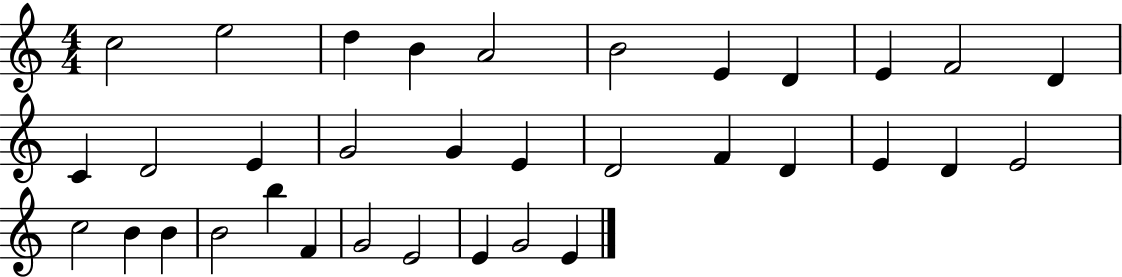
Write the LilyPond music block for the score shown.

{
  \clef treble
  \numericTimeSignature
  \time 4/4
  \key c \major
  c''2 e''2 | d''4 b'4 a'2 | b'2 e'4 d'4 | e'4 f'2 d'4 | \break c'4 d'2 e'4 | g'2 g'4 e'4 | d'2 f'4 d'4 | e'4 d'4 e'2 | \break c''2 b'4 b'4 | b'2 b''4 f'4 | g'2 e'2 | e'4 g'2 e'4 | \break \bar "|."
}